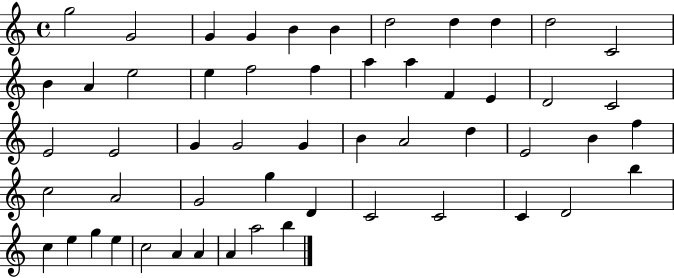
{
  \clef treble
  \time 4/4
  \defaultTimeSignature
  \key c \major
  g''2 g'2 | g'4 g'4 b'4 b'4 | d''2 d''4 d''4 | d''2 c'2 | \break b'4 a'4 e''2 | e''4 f''2 f''4 | a''4 a''4 f'4 e'4 | d'2 c'2 | \break e'2 e'2 | g'4 g'2 g'4 | b'4 a'2 d''4 | e'2 b'4 f''4 | \break c''2 a'2 | g'2 g''4 d'4 | c'2 c'2 | c'4 d'2 b''4 | \break c''4 e''4 g''4 e''4 | c''2 a'4 a'4 | a'4 a''2 b''4 | \bar "|."
}